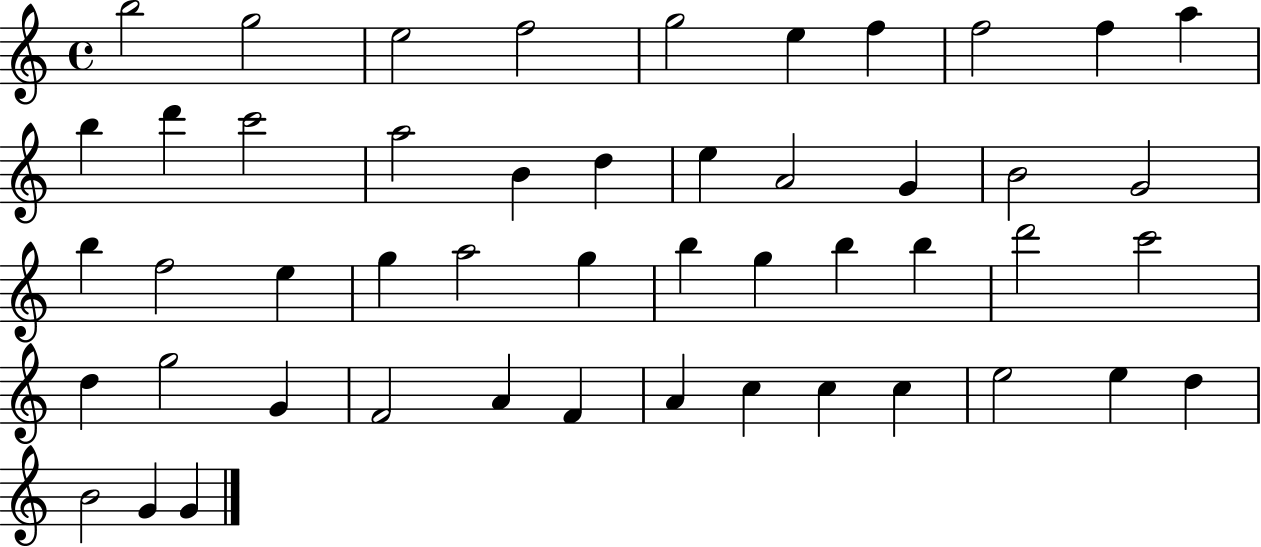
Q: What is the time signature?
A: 4/4